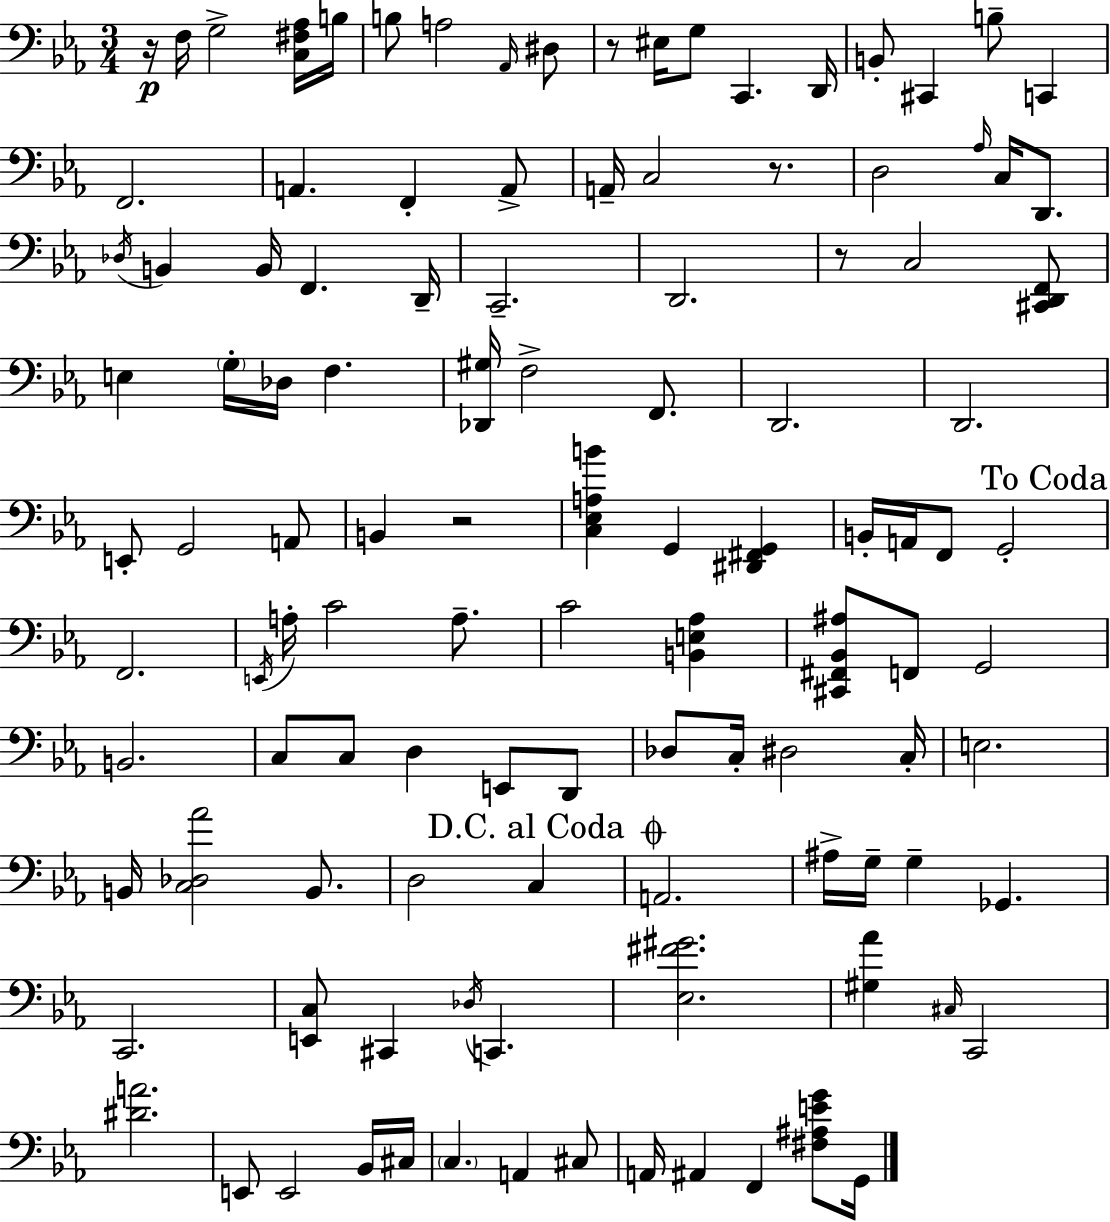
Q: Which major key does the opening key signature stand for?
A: Eb major